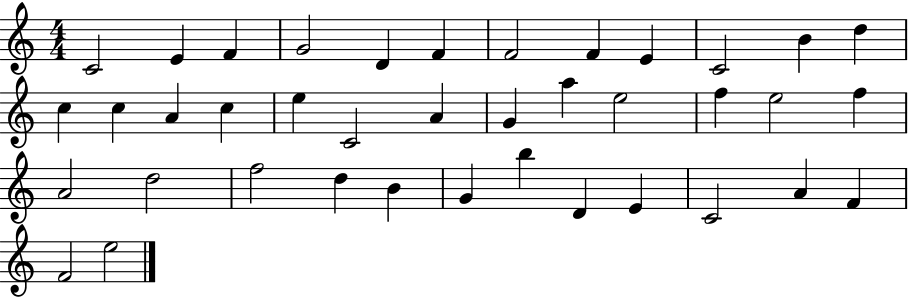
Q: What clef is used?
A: treble